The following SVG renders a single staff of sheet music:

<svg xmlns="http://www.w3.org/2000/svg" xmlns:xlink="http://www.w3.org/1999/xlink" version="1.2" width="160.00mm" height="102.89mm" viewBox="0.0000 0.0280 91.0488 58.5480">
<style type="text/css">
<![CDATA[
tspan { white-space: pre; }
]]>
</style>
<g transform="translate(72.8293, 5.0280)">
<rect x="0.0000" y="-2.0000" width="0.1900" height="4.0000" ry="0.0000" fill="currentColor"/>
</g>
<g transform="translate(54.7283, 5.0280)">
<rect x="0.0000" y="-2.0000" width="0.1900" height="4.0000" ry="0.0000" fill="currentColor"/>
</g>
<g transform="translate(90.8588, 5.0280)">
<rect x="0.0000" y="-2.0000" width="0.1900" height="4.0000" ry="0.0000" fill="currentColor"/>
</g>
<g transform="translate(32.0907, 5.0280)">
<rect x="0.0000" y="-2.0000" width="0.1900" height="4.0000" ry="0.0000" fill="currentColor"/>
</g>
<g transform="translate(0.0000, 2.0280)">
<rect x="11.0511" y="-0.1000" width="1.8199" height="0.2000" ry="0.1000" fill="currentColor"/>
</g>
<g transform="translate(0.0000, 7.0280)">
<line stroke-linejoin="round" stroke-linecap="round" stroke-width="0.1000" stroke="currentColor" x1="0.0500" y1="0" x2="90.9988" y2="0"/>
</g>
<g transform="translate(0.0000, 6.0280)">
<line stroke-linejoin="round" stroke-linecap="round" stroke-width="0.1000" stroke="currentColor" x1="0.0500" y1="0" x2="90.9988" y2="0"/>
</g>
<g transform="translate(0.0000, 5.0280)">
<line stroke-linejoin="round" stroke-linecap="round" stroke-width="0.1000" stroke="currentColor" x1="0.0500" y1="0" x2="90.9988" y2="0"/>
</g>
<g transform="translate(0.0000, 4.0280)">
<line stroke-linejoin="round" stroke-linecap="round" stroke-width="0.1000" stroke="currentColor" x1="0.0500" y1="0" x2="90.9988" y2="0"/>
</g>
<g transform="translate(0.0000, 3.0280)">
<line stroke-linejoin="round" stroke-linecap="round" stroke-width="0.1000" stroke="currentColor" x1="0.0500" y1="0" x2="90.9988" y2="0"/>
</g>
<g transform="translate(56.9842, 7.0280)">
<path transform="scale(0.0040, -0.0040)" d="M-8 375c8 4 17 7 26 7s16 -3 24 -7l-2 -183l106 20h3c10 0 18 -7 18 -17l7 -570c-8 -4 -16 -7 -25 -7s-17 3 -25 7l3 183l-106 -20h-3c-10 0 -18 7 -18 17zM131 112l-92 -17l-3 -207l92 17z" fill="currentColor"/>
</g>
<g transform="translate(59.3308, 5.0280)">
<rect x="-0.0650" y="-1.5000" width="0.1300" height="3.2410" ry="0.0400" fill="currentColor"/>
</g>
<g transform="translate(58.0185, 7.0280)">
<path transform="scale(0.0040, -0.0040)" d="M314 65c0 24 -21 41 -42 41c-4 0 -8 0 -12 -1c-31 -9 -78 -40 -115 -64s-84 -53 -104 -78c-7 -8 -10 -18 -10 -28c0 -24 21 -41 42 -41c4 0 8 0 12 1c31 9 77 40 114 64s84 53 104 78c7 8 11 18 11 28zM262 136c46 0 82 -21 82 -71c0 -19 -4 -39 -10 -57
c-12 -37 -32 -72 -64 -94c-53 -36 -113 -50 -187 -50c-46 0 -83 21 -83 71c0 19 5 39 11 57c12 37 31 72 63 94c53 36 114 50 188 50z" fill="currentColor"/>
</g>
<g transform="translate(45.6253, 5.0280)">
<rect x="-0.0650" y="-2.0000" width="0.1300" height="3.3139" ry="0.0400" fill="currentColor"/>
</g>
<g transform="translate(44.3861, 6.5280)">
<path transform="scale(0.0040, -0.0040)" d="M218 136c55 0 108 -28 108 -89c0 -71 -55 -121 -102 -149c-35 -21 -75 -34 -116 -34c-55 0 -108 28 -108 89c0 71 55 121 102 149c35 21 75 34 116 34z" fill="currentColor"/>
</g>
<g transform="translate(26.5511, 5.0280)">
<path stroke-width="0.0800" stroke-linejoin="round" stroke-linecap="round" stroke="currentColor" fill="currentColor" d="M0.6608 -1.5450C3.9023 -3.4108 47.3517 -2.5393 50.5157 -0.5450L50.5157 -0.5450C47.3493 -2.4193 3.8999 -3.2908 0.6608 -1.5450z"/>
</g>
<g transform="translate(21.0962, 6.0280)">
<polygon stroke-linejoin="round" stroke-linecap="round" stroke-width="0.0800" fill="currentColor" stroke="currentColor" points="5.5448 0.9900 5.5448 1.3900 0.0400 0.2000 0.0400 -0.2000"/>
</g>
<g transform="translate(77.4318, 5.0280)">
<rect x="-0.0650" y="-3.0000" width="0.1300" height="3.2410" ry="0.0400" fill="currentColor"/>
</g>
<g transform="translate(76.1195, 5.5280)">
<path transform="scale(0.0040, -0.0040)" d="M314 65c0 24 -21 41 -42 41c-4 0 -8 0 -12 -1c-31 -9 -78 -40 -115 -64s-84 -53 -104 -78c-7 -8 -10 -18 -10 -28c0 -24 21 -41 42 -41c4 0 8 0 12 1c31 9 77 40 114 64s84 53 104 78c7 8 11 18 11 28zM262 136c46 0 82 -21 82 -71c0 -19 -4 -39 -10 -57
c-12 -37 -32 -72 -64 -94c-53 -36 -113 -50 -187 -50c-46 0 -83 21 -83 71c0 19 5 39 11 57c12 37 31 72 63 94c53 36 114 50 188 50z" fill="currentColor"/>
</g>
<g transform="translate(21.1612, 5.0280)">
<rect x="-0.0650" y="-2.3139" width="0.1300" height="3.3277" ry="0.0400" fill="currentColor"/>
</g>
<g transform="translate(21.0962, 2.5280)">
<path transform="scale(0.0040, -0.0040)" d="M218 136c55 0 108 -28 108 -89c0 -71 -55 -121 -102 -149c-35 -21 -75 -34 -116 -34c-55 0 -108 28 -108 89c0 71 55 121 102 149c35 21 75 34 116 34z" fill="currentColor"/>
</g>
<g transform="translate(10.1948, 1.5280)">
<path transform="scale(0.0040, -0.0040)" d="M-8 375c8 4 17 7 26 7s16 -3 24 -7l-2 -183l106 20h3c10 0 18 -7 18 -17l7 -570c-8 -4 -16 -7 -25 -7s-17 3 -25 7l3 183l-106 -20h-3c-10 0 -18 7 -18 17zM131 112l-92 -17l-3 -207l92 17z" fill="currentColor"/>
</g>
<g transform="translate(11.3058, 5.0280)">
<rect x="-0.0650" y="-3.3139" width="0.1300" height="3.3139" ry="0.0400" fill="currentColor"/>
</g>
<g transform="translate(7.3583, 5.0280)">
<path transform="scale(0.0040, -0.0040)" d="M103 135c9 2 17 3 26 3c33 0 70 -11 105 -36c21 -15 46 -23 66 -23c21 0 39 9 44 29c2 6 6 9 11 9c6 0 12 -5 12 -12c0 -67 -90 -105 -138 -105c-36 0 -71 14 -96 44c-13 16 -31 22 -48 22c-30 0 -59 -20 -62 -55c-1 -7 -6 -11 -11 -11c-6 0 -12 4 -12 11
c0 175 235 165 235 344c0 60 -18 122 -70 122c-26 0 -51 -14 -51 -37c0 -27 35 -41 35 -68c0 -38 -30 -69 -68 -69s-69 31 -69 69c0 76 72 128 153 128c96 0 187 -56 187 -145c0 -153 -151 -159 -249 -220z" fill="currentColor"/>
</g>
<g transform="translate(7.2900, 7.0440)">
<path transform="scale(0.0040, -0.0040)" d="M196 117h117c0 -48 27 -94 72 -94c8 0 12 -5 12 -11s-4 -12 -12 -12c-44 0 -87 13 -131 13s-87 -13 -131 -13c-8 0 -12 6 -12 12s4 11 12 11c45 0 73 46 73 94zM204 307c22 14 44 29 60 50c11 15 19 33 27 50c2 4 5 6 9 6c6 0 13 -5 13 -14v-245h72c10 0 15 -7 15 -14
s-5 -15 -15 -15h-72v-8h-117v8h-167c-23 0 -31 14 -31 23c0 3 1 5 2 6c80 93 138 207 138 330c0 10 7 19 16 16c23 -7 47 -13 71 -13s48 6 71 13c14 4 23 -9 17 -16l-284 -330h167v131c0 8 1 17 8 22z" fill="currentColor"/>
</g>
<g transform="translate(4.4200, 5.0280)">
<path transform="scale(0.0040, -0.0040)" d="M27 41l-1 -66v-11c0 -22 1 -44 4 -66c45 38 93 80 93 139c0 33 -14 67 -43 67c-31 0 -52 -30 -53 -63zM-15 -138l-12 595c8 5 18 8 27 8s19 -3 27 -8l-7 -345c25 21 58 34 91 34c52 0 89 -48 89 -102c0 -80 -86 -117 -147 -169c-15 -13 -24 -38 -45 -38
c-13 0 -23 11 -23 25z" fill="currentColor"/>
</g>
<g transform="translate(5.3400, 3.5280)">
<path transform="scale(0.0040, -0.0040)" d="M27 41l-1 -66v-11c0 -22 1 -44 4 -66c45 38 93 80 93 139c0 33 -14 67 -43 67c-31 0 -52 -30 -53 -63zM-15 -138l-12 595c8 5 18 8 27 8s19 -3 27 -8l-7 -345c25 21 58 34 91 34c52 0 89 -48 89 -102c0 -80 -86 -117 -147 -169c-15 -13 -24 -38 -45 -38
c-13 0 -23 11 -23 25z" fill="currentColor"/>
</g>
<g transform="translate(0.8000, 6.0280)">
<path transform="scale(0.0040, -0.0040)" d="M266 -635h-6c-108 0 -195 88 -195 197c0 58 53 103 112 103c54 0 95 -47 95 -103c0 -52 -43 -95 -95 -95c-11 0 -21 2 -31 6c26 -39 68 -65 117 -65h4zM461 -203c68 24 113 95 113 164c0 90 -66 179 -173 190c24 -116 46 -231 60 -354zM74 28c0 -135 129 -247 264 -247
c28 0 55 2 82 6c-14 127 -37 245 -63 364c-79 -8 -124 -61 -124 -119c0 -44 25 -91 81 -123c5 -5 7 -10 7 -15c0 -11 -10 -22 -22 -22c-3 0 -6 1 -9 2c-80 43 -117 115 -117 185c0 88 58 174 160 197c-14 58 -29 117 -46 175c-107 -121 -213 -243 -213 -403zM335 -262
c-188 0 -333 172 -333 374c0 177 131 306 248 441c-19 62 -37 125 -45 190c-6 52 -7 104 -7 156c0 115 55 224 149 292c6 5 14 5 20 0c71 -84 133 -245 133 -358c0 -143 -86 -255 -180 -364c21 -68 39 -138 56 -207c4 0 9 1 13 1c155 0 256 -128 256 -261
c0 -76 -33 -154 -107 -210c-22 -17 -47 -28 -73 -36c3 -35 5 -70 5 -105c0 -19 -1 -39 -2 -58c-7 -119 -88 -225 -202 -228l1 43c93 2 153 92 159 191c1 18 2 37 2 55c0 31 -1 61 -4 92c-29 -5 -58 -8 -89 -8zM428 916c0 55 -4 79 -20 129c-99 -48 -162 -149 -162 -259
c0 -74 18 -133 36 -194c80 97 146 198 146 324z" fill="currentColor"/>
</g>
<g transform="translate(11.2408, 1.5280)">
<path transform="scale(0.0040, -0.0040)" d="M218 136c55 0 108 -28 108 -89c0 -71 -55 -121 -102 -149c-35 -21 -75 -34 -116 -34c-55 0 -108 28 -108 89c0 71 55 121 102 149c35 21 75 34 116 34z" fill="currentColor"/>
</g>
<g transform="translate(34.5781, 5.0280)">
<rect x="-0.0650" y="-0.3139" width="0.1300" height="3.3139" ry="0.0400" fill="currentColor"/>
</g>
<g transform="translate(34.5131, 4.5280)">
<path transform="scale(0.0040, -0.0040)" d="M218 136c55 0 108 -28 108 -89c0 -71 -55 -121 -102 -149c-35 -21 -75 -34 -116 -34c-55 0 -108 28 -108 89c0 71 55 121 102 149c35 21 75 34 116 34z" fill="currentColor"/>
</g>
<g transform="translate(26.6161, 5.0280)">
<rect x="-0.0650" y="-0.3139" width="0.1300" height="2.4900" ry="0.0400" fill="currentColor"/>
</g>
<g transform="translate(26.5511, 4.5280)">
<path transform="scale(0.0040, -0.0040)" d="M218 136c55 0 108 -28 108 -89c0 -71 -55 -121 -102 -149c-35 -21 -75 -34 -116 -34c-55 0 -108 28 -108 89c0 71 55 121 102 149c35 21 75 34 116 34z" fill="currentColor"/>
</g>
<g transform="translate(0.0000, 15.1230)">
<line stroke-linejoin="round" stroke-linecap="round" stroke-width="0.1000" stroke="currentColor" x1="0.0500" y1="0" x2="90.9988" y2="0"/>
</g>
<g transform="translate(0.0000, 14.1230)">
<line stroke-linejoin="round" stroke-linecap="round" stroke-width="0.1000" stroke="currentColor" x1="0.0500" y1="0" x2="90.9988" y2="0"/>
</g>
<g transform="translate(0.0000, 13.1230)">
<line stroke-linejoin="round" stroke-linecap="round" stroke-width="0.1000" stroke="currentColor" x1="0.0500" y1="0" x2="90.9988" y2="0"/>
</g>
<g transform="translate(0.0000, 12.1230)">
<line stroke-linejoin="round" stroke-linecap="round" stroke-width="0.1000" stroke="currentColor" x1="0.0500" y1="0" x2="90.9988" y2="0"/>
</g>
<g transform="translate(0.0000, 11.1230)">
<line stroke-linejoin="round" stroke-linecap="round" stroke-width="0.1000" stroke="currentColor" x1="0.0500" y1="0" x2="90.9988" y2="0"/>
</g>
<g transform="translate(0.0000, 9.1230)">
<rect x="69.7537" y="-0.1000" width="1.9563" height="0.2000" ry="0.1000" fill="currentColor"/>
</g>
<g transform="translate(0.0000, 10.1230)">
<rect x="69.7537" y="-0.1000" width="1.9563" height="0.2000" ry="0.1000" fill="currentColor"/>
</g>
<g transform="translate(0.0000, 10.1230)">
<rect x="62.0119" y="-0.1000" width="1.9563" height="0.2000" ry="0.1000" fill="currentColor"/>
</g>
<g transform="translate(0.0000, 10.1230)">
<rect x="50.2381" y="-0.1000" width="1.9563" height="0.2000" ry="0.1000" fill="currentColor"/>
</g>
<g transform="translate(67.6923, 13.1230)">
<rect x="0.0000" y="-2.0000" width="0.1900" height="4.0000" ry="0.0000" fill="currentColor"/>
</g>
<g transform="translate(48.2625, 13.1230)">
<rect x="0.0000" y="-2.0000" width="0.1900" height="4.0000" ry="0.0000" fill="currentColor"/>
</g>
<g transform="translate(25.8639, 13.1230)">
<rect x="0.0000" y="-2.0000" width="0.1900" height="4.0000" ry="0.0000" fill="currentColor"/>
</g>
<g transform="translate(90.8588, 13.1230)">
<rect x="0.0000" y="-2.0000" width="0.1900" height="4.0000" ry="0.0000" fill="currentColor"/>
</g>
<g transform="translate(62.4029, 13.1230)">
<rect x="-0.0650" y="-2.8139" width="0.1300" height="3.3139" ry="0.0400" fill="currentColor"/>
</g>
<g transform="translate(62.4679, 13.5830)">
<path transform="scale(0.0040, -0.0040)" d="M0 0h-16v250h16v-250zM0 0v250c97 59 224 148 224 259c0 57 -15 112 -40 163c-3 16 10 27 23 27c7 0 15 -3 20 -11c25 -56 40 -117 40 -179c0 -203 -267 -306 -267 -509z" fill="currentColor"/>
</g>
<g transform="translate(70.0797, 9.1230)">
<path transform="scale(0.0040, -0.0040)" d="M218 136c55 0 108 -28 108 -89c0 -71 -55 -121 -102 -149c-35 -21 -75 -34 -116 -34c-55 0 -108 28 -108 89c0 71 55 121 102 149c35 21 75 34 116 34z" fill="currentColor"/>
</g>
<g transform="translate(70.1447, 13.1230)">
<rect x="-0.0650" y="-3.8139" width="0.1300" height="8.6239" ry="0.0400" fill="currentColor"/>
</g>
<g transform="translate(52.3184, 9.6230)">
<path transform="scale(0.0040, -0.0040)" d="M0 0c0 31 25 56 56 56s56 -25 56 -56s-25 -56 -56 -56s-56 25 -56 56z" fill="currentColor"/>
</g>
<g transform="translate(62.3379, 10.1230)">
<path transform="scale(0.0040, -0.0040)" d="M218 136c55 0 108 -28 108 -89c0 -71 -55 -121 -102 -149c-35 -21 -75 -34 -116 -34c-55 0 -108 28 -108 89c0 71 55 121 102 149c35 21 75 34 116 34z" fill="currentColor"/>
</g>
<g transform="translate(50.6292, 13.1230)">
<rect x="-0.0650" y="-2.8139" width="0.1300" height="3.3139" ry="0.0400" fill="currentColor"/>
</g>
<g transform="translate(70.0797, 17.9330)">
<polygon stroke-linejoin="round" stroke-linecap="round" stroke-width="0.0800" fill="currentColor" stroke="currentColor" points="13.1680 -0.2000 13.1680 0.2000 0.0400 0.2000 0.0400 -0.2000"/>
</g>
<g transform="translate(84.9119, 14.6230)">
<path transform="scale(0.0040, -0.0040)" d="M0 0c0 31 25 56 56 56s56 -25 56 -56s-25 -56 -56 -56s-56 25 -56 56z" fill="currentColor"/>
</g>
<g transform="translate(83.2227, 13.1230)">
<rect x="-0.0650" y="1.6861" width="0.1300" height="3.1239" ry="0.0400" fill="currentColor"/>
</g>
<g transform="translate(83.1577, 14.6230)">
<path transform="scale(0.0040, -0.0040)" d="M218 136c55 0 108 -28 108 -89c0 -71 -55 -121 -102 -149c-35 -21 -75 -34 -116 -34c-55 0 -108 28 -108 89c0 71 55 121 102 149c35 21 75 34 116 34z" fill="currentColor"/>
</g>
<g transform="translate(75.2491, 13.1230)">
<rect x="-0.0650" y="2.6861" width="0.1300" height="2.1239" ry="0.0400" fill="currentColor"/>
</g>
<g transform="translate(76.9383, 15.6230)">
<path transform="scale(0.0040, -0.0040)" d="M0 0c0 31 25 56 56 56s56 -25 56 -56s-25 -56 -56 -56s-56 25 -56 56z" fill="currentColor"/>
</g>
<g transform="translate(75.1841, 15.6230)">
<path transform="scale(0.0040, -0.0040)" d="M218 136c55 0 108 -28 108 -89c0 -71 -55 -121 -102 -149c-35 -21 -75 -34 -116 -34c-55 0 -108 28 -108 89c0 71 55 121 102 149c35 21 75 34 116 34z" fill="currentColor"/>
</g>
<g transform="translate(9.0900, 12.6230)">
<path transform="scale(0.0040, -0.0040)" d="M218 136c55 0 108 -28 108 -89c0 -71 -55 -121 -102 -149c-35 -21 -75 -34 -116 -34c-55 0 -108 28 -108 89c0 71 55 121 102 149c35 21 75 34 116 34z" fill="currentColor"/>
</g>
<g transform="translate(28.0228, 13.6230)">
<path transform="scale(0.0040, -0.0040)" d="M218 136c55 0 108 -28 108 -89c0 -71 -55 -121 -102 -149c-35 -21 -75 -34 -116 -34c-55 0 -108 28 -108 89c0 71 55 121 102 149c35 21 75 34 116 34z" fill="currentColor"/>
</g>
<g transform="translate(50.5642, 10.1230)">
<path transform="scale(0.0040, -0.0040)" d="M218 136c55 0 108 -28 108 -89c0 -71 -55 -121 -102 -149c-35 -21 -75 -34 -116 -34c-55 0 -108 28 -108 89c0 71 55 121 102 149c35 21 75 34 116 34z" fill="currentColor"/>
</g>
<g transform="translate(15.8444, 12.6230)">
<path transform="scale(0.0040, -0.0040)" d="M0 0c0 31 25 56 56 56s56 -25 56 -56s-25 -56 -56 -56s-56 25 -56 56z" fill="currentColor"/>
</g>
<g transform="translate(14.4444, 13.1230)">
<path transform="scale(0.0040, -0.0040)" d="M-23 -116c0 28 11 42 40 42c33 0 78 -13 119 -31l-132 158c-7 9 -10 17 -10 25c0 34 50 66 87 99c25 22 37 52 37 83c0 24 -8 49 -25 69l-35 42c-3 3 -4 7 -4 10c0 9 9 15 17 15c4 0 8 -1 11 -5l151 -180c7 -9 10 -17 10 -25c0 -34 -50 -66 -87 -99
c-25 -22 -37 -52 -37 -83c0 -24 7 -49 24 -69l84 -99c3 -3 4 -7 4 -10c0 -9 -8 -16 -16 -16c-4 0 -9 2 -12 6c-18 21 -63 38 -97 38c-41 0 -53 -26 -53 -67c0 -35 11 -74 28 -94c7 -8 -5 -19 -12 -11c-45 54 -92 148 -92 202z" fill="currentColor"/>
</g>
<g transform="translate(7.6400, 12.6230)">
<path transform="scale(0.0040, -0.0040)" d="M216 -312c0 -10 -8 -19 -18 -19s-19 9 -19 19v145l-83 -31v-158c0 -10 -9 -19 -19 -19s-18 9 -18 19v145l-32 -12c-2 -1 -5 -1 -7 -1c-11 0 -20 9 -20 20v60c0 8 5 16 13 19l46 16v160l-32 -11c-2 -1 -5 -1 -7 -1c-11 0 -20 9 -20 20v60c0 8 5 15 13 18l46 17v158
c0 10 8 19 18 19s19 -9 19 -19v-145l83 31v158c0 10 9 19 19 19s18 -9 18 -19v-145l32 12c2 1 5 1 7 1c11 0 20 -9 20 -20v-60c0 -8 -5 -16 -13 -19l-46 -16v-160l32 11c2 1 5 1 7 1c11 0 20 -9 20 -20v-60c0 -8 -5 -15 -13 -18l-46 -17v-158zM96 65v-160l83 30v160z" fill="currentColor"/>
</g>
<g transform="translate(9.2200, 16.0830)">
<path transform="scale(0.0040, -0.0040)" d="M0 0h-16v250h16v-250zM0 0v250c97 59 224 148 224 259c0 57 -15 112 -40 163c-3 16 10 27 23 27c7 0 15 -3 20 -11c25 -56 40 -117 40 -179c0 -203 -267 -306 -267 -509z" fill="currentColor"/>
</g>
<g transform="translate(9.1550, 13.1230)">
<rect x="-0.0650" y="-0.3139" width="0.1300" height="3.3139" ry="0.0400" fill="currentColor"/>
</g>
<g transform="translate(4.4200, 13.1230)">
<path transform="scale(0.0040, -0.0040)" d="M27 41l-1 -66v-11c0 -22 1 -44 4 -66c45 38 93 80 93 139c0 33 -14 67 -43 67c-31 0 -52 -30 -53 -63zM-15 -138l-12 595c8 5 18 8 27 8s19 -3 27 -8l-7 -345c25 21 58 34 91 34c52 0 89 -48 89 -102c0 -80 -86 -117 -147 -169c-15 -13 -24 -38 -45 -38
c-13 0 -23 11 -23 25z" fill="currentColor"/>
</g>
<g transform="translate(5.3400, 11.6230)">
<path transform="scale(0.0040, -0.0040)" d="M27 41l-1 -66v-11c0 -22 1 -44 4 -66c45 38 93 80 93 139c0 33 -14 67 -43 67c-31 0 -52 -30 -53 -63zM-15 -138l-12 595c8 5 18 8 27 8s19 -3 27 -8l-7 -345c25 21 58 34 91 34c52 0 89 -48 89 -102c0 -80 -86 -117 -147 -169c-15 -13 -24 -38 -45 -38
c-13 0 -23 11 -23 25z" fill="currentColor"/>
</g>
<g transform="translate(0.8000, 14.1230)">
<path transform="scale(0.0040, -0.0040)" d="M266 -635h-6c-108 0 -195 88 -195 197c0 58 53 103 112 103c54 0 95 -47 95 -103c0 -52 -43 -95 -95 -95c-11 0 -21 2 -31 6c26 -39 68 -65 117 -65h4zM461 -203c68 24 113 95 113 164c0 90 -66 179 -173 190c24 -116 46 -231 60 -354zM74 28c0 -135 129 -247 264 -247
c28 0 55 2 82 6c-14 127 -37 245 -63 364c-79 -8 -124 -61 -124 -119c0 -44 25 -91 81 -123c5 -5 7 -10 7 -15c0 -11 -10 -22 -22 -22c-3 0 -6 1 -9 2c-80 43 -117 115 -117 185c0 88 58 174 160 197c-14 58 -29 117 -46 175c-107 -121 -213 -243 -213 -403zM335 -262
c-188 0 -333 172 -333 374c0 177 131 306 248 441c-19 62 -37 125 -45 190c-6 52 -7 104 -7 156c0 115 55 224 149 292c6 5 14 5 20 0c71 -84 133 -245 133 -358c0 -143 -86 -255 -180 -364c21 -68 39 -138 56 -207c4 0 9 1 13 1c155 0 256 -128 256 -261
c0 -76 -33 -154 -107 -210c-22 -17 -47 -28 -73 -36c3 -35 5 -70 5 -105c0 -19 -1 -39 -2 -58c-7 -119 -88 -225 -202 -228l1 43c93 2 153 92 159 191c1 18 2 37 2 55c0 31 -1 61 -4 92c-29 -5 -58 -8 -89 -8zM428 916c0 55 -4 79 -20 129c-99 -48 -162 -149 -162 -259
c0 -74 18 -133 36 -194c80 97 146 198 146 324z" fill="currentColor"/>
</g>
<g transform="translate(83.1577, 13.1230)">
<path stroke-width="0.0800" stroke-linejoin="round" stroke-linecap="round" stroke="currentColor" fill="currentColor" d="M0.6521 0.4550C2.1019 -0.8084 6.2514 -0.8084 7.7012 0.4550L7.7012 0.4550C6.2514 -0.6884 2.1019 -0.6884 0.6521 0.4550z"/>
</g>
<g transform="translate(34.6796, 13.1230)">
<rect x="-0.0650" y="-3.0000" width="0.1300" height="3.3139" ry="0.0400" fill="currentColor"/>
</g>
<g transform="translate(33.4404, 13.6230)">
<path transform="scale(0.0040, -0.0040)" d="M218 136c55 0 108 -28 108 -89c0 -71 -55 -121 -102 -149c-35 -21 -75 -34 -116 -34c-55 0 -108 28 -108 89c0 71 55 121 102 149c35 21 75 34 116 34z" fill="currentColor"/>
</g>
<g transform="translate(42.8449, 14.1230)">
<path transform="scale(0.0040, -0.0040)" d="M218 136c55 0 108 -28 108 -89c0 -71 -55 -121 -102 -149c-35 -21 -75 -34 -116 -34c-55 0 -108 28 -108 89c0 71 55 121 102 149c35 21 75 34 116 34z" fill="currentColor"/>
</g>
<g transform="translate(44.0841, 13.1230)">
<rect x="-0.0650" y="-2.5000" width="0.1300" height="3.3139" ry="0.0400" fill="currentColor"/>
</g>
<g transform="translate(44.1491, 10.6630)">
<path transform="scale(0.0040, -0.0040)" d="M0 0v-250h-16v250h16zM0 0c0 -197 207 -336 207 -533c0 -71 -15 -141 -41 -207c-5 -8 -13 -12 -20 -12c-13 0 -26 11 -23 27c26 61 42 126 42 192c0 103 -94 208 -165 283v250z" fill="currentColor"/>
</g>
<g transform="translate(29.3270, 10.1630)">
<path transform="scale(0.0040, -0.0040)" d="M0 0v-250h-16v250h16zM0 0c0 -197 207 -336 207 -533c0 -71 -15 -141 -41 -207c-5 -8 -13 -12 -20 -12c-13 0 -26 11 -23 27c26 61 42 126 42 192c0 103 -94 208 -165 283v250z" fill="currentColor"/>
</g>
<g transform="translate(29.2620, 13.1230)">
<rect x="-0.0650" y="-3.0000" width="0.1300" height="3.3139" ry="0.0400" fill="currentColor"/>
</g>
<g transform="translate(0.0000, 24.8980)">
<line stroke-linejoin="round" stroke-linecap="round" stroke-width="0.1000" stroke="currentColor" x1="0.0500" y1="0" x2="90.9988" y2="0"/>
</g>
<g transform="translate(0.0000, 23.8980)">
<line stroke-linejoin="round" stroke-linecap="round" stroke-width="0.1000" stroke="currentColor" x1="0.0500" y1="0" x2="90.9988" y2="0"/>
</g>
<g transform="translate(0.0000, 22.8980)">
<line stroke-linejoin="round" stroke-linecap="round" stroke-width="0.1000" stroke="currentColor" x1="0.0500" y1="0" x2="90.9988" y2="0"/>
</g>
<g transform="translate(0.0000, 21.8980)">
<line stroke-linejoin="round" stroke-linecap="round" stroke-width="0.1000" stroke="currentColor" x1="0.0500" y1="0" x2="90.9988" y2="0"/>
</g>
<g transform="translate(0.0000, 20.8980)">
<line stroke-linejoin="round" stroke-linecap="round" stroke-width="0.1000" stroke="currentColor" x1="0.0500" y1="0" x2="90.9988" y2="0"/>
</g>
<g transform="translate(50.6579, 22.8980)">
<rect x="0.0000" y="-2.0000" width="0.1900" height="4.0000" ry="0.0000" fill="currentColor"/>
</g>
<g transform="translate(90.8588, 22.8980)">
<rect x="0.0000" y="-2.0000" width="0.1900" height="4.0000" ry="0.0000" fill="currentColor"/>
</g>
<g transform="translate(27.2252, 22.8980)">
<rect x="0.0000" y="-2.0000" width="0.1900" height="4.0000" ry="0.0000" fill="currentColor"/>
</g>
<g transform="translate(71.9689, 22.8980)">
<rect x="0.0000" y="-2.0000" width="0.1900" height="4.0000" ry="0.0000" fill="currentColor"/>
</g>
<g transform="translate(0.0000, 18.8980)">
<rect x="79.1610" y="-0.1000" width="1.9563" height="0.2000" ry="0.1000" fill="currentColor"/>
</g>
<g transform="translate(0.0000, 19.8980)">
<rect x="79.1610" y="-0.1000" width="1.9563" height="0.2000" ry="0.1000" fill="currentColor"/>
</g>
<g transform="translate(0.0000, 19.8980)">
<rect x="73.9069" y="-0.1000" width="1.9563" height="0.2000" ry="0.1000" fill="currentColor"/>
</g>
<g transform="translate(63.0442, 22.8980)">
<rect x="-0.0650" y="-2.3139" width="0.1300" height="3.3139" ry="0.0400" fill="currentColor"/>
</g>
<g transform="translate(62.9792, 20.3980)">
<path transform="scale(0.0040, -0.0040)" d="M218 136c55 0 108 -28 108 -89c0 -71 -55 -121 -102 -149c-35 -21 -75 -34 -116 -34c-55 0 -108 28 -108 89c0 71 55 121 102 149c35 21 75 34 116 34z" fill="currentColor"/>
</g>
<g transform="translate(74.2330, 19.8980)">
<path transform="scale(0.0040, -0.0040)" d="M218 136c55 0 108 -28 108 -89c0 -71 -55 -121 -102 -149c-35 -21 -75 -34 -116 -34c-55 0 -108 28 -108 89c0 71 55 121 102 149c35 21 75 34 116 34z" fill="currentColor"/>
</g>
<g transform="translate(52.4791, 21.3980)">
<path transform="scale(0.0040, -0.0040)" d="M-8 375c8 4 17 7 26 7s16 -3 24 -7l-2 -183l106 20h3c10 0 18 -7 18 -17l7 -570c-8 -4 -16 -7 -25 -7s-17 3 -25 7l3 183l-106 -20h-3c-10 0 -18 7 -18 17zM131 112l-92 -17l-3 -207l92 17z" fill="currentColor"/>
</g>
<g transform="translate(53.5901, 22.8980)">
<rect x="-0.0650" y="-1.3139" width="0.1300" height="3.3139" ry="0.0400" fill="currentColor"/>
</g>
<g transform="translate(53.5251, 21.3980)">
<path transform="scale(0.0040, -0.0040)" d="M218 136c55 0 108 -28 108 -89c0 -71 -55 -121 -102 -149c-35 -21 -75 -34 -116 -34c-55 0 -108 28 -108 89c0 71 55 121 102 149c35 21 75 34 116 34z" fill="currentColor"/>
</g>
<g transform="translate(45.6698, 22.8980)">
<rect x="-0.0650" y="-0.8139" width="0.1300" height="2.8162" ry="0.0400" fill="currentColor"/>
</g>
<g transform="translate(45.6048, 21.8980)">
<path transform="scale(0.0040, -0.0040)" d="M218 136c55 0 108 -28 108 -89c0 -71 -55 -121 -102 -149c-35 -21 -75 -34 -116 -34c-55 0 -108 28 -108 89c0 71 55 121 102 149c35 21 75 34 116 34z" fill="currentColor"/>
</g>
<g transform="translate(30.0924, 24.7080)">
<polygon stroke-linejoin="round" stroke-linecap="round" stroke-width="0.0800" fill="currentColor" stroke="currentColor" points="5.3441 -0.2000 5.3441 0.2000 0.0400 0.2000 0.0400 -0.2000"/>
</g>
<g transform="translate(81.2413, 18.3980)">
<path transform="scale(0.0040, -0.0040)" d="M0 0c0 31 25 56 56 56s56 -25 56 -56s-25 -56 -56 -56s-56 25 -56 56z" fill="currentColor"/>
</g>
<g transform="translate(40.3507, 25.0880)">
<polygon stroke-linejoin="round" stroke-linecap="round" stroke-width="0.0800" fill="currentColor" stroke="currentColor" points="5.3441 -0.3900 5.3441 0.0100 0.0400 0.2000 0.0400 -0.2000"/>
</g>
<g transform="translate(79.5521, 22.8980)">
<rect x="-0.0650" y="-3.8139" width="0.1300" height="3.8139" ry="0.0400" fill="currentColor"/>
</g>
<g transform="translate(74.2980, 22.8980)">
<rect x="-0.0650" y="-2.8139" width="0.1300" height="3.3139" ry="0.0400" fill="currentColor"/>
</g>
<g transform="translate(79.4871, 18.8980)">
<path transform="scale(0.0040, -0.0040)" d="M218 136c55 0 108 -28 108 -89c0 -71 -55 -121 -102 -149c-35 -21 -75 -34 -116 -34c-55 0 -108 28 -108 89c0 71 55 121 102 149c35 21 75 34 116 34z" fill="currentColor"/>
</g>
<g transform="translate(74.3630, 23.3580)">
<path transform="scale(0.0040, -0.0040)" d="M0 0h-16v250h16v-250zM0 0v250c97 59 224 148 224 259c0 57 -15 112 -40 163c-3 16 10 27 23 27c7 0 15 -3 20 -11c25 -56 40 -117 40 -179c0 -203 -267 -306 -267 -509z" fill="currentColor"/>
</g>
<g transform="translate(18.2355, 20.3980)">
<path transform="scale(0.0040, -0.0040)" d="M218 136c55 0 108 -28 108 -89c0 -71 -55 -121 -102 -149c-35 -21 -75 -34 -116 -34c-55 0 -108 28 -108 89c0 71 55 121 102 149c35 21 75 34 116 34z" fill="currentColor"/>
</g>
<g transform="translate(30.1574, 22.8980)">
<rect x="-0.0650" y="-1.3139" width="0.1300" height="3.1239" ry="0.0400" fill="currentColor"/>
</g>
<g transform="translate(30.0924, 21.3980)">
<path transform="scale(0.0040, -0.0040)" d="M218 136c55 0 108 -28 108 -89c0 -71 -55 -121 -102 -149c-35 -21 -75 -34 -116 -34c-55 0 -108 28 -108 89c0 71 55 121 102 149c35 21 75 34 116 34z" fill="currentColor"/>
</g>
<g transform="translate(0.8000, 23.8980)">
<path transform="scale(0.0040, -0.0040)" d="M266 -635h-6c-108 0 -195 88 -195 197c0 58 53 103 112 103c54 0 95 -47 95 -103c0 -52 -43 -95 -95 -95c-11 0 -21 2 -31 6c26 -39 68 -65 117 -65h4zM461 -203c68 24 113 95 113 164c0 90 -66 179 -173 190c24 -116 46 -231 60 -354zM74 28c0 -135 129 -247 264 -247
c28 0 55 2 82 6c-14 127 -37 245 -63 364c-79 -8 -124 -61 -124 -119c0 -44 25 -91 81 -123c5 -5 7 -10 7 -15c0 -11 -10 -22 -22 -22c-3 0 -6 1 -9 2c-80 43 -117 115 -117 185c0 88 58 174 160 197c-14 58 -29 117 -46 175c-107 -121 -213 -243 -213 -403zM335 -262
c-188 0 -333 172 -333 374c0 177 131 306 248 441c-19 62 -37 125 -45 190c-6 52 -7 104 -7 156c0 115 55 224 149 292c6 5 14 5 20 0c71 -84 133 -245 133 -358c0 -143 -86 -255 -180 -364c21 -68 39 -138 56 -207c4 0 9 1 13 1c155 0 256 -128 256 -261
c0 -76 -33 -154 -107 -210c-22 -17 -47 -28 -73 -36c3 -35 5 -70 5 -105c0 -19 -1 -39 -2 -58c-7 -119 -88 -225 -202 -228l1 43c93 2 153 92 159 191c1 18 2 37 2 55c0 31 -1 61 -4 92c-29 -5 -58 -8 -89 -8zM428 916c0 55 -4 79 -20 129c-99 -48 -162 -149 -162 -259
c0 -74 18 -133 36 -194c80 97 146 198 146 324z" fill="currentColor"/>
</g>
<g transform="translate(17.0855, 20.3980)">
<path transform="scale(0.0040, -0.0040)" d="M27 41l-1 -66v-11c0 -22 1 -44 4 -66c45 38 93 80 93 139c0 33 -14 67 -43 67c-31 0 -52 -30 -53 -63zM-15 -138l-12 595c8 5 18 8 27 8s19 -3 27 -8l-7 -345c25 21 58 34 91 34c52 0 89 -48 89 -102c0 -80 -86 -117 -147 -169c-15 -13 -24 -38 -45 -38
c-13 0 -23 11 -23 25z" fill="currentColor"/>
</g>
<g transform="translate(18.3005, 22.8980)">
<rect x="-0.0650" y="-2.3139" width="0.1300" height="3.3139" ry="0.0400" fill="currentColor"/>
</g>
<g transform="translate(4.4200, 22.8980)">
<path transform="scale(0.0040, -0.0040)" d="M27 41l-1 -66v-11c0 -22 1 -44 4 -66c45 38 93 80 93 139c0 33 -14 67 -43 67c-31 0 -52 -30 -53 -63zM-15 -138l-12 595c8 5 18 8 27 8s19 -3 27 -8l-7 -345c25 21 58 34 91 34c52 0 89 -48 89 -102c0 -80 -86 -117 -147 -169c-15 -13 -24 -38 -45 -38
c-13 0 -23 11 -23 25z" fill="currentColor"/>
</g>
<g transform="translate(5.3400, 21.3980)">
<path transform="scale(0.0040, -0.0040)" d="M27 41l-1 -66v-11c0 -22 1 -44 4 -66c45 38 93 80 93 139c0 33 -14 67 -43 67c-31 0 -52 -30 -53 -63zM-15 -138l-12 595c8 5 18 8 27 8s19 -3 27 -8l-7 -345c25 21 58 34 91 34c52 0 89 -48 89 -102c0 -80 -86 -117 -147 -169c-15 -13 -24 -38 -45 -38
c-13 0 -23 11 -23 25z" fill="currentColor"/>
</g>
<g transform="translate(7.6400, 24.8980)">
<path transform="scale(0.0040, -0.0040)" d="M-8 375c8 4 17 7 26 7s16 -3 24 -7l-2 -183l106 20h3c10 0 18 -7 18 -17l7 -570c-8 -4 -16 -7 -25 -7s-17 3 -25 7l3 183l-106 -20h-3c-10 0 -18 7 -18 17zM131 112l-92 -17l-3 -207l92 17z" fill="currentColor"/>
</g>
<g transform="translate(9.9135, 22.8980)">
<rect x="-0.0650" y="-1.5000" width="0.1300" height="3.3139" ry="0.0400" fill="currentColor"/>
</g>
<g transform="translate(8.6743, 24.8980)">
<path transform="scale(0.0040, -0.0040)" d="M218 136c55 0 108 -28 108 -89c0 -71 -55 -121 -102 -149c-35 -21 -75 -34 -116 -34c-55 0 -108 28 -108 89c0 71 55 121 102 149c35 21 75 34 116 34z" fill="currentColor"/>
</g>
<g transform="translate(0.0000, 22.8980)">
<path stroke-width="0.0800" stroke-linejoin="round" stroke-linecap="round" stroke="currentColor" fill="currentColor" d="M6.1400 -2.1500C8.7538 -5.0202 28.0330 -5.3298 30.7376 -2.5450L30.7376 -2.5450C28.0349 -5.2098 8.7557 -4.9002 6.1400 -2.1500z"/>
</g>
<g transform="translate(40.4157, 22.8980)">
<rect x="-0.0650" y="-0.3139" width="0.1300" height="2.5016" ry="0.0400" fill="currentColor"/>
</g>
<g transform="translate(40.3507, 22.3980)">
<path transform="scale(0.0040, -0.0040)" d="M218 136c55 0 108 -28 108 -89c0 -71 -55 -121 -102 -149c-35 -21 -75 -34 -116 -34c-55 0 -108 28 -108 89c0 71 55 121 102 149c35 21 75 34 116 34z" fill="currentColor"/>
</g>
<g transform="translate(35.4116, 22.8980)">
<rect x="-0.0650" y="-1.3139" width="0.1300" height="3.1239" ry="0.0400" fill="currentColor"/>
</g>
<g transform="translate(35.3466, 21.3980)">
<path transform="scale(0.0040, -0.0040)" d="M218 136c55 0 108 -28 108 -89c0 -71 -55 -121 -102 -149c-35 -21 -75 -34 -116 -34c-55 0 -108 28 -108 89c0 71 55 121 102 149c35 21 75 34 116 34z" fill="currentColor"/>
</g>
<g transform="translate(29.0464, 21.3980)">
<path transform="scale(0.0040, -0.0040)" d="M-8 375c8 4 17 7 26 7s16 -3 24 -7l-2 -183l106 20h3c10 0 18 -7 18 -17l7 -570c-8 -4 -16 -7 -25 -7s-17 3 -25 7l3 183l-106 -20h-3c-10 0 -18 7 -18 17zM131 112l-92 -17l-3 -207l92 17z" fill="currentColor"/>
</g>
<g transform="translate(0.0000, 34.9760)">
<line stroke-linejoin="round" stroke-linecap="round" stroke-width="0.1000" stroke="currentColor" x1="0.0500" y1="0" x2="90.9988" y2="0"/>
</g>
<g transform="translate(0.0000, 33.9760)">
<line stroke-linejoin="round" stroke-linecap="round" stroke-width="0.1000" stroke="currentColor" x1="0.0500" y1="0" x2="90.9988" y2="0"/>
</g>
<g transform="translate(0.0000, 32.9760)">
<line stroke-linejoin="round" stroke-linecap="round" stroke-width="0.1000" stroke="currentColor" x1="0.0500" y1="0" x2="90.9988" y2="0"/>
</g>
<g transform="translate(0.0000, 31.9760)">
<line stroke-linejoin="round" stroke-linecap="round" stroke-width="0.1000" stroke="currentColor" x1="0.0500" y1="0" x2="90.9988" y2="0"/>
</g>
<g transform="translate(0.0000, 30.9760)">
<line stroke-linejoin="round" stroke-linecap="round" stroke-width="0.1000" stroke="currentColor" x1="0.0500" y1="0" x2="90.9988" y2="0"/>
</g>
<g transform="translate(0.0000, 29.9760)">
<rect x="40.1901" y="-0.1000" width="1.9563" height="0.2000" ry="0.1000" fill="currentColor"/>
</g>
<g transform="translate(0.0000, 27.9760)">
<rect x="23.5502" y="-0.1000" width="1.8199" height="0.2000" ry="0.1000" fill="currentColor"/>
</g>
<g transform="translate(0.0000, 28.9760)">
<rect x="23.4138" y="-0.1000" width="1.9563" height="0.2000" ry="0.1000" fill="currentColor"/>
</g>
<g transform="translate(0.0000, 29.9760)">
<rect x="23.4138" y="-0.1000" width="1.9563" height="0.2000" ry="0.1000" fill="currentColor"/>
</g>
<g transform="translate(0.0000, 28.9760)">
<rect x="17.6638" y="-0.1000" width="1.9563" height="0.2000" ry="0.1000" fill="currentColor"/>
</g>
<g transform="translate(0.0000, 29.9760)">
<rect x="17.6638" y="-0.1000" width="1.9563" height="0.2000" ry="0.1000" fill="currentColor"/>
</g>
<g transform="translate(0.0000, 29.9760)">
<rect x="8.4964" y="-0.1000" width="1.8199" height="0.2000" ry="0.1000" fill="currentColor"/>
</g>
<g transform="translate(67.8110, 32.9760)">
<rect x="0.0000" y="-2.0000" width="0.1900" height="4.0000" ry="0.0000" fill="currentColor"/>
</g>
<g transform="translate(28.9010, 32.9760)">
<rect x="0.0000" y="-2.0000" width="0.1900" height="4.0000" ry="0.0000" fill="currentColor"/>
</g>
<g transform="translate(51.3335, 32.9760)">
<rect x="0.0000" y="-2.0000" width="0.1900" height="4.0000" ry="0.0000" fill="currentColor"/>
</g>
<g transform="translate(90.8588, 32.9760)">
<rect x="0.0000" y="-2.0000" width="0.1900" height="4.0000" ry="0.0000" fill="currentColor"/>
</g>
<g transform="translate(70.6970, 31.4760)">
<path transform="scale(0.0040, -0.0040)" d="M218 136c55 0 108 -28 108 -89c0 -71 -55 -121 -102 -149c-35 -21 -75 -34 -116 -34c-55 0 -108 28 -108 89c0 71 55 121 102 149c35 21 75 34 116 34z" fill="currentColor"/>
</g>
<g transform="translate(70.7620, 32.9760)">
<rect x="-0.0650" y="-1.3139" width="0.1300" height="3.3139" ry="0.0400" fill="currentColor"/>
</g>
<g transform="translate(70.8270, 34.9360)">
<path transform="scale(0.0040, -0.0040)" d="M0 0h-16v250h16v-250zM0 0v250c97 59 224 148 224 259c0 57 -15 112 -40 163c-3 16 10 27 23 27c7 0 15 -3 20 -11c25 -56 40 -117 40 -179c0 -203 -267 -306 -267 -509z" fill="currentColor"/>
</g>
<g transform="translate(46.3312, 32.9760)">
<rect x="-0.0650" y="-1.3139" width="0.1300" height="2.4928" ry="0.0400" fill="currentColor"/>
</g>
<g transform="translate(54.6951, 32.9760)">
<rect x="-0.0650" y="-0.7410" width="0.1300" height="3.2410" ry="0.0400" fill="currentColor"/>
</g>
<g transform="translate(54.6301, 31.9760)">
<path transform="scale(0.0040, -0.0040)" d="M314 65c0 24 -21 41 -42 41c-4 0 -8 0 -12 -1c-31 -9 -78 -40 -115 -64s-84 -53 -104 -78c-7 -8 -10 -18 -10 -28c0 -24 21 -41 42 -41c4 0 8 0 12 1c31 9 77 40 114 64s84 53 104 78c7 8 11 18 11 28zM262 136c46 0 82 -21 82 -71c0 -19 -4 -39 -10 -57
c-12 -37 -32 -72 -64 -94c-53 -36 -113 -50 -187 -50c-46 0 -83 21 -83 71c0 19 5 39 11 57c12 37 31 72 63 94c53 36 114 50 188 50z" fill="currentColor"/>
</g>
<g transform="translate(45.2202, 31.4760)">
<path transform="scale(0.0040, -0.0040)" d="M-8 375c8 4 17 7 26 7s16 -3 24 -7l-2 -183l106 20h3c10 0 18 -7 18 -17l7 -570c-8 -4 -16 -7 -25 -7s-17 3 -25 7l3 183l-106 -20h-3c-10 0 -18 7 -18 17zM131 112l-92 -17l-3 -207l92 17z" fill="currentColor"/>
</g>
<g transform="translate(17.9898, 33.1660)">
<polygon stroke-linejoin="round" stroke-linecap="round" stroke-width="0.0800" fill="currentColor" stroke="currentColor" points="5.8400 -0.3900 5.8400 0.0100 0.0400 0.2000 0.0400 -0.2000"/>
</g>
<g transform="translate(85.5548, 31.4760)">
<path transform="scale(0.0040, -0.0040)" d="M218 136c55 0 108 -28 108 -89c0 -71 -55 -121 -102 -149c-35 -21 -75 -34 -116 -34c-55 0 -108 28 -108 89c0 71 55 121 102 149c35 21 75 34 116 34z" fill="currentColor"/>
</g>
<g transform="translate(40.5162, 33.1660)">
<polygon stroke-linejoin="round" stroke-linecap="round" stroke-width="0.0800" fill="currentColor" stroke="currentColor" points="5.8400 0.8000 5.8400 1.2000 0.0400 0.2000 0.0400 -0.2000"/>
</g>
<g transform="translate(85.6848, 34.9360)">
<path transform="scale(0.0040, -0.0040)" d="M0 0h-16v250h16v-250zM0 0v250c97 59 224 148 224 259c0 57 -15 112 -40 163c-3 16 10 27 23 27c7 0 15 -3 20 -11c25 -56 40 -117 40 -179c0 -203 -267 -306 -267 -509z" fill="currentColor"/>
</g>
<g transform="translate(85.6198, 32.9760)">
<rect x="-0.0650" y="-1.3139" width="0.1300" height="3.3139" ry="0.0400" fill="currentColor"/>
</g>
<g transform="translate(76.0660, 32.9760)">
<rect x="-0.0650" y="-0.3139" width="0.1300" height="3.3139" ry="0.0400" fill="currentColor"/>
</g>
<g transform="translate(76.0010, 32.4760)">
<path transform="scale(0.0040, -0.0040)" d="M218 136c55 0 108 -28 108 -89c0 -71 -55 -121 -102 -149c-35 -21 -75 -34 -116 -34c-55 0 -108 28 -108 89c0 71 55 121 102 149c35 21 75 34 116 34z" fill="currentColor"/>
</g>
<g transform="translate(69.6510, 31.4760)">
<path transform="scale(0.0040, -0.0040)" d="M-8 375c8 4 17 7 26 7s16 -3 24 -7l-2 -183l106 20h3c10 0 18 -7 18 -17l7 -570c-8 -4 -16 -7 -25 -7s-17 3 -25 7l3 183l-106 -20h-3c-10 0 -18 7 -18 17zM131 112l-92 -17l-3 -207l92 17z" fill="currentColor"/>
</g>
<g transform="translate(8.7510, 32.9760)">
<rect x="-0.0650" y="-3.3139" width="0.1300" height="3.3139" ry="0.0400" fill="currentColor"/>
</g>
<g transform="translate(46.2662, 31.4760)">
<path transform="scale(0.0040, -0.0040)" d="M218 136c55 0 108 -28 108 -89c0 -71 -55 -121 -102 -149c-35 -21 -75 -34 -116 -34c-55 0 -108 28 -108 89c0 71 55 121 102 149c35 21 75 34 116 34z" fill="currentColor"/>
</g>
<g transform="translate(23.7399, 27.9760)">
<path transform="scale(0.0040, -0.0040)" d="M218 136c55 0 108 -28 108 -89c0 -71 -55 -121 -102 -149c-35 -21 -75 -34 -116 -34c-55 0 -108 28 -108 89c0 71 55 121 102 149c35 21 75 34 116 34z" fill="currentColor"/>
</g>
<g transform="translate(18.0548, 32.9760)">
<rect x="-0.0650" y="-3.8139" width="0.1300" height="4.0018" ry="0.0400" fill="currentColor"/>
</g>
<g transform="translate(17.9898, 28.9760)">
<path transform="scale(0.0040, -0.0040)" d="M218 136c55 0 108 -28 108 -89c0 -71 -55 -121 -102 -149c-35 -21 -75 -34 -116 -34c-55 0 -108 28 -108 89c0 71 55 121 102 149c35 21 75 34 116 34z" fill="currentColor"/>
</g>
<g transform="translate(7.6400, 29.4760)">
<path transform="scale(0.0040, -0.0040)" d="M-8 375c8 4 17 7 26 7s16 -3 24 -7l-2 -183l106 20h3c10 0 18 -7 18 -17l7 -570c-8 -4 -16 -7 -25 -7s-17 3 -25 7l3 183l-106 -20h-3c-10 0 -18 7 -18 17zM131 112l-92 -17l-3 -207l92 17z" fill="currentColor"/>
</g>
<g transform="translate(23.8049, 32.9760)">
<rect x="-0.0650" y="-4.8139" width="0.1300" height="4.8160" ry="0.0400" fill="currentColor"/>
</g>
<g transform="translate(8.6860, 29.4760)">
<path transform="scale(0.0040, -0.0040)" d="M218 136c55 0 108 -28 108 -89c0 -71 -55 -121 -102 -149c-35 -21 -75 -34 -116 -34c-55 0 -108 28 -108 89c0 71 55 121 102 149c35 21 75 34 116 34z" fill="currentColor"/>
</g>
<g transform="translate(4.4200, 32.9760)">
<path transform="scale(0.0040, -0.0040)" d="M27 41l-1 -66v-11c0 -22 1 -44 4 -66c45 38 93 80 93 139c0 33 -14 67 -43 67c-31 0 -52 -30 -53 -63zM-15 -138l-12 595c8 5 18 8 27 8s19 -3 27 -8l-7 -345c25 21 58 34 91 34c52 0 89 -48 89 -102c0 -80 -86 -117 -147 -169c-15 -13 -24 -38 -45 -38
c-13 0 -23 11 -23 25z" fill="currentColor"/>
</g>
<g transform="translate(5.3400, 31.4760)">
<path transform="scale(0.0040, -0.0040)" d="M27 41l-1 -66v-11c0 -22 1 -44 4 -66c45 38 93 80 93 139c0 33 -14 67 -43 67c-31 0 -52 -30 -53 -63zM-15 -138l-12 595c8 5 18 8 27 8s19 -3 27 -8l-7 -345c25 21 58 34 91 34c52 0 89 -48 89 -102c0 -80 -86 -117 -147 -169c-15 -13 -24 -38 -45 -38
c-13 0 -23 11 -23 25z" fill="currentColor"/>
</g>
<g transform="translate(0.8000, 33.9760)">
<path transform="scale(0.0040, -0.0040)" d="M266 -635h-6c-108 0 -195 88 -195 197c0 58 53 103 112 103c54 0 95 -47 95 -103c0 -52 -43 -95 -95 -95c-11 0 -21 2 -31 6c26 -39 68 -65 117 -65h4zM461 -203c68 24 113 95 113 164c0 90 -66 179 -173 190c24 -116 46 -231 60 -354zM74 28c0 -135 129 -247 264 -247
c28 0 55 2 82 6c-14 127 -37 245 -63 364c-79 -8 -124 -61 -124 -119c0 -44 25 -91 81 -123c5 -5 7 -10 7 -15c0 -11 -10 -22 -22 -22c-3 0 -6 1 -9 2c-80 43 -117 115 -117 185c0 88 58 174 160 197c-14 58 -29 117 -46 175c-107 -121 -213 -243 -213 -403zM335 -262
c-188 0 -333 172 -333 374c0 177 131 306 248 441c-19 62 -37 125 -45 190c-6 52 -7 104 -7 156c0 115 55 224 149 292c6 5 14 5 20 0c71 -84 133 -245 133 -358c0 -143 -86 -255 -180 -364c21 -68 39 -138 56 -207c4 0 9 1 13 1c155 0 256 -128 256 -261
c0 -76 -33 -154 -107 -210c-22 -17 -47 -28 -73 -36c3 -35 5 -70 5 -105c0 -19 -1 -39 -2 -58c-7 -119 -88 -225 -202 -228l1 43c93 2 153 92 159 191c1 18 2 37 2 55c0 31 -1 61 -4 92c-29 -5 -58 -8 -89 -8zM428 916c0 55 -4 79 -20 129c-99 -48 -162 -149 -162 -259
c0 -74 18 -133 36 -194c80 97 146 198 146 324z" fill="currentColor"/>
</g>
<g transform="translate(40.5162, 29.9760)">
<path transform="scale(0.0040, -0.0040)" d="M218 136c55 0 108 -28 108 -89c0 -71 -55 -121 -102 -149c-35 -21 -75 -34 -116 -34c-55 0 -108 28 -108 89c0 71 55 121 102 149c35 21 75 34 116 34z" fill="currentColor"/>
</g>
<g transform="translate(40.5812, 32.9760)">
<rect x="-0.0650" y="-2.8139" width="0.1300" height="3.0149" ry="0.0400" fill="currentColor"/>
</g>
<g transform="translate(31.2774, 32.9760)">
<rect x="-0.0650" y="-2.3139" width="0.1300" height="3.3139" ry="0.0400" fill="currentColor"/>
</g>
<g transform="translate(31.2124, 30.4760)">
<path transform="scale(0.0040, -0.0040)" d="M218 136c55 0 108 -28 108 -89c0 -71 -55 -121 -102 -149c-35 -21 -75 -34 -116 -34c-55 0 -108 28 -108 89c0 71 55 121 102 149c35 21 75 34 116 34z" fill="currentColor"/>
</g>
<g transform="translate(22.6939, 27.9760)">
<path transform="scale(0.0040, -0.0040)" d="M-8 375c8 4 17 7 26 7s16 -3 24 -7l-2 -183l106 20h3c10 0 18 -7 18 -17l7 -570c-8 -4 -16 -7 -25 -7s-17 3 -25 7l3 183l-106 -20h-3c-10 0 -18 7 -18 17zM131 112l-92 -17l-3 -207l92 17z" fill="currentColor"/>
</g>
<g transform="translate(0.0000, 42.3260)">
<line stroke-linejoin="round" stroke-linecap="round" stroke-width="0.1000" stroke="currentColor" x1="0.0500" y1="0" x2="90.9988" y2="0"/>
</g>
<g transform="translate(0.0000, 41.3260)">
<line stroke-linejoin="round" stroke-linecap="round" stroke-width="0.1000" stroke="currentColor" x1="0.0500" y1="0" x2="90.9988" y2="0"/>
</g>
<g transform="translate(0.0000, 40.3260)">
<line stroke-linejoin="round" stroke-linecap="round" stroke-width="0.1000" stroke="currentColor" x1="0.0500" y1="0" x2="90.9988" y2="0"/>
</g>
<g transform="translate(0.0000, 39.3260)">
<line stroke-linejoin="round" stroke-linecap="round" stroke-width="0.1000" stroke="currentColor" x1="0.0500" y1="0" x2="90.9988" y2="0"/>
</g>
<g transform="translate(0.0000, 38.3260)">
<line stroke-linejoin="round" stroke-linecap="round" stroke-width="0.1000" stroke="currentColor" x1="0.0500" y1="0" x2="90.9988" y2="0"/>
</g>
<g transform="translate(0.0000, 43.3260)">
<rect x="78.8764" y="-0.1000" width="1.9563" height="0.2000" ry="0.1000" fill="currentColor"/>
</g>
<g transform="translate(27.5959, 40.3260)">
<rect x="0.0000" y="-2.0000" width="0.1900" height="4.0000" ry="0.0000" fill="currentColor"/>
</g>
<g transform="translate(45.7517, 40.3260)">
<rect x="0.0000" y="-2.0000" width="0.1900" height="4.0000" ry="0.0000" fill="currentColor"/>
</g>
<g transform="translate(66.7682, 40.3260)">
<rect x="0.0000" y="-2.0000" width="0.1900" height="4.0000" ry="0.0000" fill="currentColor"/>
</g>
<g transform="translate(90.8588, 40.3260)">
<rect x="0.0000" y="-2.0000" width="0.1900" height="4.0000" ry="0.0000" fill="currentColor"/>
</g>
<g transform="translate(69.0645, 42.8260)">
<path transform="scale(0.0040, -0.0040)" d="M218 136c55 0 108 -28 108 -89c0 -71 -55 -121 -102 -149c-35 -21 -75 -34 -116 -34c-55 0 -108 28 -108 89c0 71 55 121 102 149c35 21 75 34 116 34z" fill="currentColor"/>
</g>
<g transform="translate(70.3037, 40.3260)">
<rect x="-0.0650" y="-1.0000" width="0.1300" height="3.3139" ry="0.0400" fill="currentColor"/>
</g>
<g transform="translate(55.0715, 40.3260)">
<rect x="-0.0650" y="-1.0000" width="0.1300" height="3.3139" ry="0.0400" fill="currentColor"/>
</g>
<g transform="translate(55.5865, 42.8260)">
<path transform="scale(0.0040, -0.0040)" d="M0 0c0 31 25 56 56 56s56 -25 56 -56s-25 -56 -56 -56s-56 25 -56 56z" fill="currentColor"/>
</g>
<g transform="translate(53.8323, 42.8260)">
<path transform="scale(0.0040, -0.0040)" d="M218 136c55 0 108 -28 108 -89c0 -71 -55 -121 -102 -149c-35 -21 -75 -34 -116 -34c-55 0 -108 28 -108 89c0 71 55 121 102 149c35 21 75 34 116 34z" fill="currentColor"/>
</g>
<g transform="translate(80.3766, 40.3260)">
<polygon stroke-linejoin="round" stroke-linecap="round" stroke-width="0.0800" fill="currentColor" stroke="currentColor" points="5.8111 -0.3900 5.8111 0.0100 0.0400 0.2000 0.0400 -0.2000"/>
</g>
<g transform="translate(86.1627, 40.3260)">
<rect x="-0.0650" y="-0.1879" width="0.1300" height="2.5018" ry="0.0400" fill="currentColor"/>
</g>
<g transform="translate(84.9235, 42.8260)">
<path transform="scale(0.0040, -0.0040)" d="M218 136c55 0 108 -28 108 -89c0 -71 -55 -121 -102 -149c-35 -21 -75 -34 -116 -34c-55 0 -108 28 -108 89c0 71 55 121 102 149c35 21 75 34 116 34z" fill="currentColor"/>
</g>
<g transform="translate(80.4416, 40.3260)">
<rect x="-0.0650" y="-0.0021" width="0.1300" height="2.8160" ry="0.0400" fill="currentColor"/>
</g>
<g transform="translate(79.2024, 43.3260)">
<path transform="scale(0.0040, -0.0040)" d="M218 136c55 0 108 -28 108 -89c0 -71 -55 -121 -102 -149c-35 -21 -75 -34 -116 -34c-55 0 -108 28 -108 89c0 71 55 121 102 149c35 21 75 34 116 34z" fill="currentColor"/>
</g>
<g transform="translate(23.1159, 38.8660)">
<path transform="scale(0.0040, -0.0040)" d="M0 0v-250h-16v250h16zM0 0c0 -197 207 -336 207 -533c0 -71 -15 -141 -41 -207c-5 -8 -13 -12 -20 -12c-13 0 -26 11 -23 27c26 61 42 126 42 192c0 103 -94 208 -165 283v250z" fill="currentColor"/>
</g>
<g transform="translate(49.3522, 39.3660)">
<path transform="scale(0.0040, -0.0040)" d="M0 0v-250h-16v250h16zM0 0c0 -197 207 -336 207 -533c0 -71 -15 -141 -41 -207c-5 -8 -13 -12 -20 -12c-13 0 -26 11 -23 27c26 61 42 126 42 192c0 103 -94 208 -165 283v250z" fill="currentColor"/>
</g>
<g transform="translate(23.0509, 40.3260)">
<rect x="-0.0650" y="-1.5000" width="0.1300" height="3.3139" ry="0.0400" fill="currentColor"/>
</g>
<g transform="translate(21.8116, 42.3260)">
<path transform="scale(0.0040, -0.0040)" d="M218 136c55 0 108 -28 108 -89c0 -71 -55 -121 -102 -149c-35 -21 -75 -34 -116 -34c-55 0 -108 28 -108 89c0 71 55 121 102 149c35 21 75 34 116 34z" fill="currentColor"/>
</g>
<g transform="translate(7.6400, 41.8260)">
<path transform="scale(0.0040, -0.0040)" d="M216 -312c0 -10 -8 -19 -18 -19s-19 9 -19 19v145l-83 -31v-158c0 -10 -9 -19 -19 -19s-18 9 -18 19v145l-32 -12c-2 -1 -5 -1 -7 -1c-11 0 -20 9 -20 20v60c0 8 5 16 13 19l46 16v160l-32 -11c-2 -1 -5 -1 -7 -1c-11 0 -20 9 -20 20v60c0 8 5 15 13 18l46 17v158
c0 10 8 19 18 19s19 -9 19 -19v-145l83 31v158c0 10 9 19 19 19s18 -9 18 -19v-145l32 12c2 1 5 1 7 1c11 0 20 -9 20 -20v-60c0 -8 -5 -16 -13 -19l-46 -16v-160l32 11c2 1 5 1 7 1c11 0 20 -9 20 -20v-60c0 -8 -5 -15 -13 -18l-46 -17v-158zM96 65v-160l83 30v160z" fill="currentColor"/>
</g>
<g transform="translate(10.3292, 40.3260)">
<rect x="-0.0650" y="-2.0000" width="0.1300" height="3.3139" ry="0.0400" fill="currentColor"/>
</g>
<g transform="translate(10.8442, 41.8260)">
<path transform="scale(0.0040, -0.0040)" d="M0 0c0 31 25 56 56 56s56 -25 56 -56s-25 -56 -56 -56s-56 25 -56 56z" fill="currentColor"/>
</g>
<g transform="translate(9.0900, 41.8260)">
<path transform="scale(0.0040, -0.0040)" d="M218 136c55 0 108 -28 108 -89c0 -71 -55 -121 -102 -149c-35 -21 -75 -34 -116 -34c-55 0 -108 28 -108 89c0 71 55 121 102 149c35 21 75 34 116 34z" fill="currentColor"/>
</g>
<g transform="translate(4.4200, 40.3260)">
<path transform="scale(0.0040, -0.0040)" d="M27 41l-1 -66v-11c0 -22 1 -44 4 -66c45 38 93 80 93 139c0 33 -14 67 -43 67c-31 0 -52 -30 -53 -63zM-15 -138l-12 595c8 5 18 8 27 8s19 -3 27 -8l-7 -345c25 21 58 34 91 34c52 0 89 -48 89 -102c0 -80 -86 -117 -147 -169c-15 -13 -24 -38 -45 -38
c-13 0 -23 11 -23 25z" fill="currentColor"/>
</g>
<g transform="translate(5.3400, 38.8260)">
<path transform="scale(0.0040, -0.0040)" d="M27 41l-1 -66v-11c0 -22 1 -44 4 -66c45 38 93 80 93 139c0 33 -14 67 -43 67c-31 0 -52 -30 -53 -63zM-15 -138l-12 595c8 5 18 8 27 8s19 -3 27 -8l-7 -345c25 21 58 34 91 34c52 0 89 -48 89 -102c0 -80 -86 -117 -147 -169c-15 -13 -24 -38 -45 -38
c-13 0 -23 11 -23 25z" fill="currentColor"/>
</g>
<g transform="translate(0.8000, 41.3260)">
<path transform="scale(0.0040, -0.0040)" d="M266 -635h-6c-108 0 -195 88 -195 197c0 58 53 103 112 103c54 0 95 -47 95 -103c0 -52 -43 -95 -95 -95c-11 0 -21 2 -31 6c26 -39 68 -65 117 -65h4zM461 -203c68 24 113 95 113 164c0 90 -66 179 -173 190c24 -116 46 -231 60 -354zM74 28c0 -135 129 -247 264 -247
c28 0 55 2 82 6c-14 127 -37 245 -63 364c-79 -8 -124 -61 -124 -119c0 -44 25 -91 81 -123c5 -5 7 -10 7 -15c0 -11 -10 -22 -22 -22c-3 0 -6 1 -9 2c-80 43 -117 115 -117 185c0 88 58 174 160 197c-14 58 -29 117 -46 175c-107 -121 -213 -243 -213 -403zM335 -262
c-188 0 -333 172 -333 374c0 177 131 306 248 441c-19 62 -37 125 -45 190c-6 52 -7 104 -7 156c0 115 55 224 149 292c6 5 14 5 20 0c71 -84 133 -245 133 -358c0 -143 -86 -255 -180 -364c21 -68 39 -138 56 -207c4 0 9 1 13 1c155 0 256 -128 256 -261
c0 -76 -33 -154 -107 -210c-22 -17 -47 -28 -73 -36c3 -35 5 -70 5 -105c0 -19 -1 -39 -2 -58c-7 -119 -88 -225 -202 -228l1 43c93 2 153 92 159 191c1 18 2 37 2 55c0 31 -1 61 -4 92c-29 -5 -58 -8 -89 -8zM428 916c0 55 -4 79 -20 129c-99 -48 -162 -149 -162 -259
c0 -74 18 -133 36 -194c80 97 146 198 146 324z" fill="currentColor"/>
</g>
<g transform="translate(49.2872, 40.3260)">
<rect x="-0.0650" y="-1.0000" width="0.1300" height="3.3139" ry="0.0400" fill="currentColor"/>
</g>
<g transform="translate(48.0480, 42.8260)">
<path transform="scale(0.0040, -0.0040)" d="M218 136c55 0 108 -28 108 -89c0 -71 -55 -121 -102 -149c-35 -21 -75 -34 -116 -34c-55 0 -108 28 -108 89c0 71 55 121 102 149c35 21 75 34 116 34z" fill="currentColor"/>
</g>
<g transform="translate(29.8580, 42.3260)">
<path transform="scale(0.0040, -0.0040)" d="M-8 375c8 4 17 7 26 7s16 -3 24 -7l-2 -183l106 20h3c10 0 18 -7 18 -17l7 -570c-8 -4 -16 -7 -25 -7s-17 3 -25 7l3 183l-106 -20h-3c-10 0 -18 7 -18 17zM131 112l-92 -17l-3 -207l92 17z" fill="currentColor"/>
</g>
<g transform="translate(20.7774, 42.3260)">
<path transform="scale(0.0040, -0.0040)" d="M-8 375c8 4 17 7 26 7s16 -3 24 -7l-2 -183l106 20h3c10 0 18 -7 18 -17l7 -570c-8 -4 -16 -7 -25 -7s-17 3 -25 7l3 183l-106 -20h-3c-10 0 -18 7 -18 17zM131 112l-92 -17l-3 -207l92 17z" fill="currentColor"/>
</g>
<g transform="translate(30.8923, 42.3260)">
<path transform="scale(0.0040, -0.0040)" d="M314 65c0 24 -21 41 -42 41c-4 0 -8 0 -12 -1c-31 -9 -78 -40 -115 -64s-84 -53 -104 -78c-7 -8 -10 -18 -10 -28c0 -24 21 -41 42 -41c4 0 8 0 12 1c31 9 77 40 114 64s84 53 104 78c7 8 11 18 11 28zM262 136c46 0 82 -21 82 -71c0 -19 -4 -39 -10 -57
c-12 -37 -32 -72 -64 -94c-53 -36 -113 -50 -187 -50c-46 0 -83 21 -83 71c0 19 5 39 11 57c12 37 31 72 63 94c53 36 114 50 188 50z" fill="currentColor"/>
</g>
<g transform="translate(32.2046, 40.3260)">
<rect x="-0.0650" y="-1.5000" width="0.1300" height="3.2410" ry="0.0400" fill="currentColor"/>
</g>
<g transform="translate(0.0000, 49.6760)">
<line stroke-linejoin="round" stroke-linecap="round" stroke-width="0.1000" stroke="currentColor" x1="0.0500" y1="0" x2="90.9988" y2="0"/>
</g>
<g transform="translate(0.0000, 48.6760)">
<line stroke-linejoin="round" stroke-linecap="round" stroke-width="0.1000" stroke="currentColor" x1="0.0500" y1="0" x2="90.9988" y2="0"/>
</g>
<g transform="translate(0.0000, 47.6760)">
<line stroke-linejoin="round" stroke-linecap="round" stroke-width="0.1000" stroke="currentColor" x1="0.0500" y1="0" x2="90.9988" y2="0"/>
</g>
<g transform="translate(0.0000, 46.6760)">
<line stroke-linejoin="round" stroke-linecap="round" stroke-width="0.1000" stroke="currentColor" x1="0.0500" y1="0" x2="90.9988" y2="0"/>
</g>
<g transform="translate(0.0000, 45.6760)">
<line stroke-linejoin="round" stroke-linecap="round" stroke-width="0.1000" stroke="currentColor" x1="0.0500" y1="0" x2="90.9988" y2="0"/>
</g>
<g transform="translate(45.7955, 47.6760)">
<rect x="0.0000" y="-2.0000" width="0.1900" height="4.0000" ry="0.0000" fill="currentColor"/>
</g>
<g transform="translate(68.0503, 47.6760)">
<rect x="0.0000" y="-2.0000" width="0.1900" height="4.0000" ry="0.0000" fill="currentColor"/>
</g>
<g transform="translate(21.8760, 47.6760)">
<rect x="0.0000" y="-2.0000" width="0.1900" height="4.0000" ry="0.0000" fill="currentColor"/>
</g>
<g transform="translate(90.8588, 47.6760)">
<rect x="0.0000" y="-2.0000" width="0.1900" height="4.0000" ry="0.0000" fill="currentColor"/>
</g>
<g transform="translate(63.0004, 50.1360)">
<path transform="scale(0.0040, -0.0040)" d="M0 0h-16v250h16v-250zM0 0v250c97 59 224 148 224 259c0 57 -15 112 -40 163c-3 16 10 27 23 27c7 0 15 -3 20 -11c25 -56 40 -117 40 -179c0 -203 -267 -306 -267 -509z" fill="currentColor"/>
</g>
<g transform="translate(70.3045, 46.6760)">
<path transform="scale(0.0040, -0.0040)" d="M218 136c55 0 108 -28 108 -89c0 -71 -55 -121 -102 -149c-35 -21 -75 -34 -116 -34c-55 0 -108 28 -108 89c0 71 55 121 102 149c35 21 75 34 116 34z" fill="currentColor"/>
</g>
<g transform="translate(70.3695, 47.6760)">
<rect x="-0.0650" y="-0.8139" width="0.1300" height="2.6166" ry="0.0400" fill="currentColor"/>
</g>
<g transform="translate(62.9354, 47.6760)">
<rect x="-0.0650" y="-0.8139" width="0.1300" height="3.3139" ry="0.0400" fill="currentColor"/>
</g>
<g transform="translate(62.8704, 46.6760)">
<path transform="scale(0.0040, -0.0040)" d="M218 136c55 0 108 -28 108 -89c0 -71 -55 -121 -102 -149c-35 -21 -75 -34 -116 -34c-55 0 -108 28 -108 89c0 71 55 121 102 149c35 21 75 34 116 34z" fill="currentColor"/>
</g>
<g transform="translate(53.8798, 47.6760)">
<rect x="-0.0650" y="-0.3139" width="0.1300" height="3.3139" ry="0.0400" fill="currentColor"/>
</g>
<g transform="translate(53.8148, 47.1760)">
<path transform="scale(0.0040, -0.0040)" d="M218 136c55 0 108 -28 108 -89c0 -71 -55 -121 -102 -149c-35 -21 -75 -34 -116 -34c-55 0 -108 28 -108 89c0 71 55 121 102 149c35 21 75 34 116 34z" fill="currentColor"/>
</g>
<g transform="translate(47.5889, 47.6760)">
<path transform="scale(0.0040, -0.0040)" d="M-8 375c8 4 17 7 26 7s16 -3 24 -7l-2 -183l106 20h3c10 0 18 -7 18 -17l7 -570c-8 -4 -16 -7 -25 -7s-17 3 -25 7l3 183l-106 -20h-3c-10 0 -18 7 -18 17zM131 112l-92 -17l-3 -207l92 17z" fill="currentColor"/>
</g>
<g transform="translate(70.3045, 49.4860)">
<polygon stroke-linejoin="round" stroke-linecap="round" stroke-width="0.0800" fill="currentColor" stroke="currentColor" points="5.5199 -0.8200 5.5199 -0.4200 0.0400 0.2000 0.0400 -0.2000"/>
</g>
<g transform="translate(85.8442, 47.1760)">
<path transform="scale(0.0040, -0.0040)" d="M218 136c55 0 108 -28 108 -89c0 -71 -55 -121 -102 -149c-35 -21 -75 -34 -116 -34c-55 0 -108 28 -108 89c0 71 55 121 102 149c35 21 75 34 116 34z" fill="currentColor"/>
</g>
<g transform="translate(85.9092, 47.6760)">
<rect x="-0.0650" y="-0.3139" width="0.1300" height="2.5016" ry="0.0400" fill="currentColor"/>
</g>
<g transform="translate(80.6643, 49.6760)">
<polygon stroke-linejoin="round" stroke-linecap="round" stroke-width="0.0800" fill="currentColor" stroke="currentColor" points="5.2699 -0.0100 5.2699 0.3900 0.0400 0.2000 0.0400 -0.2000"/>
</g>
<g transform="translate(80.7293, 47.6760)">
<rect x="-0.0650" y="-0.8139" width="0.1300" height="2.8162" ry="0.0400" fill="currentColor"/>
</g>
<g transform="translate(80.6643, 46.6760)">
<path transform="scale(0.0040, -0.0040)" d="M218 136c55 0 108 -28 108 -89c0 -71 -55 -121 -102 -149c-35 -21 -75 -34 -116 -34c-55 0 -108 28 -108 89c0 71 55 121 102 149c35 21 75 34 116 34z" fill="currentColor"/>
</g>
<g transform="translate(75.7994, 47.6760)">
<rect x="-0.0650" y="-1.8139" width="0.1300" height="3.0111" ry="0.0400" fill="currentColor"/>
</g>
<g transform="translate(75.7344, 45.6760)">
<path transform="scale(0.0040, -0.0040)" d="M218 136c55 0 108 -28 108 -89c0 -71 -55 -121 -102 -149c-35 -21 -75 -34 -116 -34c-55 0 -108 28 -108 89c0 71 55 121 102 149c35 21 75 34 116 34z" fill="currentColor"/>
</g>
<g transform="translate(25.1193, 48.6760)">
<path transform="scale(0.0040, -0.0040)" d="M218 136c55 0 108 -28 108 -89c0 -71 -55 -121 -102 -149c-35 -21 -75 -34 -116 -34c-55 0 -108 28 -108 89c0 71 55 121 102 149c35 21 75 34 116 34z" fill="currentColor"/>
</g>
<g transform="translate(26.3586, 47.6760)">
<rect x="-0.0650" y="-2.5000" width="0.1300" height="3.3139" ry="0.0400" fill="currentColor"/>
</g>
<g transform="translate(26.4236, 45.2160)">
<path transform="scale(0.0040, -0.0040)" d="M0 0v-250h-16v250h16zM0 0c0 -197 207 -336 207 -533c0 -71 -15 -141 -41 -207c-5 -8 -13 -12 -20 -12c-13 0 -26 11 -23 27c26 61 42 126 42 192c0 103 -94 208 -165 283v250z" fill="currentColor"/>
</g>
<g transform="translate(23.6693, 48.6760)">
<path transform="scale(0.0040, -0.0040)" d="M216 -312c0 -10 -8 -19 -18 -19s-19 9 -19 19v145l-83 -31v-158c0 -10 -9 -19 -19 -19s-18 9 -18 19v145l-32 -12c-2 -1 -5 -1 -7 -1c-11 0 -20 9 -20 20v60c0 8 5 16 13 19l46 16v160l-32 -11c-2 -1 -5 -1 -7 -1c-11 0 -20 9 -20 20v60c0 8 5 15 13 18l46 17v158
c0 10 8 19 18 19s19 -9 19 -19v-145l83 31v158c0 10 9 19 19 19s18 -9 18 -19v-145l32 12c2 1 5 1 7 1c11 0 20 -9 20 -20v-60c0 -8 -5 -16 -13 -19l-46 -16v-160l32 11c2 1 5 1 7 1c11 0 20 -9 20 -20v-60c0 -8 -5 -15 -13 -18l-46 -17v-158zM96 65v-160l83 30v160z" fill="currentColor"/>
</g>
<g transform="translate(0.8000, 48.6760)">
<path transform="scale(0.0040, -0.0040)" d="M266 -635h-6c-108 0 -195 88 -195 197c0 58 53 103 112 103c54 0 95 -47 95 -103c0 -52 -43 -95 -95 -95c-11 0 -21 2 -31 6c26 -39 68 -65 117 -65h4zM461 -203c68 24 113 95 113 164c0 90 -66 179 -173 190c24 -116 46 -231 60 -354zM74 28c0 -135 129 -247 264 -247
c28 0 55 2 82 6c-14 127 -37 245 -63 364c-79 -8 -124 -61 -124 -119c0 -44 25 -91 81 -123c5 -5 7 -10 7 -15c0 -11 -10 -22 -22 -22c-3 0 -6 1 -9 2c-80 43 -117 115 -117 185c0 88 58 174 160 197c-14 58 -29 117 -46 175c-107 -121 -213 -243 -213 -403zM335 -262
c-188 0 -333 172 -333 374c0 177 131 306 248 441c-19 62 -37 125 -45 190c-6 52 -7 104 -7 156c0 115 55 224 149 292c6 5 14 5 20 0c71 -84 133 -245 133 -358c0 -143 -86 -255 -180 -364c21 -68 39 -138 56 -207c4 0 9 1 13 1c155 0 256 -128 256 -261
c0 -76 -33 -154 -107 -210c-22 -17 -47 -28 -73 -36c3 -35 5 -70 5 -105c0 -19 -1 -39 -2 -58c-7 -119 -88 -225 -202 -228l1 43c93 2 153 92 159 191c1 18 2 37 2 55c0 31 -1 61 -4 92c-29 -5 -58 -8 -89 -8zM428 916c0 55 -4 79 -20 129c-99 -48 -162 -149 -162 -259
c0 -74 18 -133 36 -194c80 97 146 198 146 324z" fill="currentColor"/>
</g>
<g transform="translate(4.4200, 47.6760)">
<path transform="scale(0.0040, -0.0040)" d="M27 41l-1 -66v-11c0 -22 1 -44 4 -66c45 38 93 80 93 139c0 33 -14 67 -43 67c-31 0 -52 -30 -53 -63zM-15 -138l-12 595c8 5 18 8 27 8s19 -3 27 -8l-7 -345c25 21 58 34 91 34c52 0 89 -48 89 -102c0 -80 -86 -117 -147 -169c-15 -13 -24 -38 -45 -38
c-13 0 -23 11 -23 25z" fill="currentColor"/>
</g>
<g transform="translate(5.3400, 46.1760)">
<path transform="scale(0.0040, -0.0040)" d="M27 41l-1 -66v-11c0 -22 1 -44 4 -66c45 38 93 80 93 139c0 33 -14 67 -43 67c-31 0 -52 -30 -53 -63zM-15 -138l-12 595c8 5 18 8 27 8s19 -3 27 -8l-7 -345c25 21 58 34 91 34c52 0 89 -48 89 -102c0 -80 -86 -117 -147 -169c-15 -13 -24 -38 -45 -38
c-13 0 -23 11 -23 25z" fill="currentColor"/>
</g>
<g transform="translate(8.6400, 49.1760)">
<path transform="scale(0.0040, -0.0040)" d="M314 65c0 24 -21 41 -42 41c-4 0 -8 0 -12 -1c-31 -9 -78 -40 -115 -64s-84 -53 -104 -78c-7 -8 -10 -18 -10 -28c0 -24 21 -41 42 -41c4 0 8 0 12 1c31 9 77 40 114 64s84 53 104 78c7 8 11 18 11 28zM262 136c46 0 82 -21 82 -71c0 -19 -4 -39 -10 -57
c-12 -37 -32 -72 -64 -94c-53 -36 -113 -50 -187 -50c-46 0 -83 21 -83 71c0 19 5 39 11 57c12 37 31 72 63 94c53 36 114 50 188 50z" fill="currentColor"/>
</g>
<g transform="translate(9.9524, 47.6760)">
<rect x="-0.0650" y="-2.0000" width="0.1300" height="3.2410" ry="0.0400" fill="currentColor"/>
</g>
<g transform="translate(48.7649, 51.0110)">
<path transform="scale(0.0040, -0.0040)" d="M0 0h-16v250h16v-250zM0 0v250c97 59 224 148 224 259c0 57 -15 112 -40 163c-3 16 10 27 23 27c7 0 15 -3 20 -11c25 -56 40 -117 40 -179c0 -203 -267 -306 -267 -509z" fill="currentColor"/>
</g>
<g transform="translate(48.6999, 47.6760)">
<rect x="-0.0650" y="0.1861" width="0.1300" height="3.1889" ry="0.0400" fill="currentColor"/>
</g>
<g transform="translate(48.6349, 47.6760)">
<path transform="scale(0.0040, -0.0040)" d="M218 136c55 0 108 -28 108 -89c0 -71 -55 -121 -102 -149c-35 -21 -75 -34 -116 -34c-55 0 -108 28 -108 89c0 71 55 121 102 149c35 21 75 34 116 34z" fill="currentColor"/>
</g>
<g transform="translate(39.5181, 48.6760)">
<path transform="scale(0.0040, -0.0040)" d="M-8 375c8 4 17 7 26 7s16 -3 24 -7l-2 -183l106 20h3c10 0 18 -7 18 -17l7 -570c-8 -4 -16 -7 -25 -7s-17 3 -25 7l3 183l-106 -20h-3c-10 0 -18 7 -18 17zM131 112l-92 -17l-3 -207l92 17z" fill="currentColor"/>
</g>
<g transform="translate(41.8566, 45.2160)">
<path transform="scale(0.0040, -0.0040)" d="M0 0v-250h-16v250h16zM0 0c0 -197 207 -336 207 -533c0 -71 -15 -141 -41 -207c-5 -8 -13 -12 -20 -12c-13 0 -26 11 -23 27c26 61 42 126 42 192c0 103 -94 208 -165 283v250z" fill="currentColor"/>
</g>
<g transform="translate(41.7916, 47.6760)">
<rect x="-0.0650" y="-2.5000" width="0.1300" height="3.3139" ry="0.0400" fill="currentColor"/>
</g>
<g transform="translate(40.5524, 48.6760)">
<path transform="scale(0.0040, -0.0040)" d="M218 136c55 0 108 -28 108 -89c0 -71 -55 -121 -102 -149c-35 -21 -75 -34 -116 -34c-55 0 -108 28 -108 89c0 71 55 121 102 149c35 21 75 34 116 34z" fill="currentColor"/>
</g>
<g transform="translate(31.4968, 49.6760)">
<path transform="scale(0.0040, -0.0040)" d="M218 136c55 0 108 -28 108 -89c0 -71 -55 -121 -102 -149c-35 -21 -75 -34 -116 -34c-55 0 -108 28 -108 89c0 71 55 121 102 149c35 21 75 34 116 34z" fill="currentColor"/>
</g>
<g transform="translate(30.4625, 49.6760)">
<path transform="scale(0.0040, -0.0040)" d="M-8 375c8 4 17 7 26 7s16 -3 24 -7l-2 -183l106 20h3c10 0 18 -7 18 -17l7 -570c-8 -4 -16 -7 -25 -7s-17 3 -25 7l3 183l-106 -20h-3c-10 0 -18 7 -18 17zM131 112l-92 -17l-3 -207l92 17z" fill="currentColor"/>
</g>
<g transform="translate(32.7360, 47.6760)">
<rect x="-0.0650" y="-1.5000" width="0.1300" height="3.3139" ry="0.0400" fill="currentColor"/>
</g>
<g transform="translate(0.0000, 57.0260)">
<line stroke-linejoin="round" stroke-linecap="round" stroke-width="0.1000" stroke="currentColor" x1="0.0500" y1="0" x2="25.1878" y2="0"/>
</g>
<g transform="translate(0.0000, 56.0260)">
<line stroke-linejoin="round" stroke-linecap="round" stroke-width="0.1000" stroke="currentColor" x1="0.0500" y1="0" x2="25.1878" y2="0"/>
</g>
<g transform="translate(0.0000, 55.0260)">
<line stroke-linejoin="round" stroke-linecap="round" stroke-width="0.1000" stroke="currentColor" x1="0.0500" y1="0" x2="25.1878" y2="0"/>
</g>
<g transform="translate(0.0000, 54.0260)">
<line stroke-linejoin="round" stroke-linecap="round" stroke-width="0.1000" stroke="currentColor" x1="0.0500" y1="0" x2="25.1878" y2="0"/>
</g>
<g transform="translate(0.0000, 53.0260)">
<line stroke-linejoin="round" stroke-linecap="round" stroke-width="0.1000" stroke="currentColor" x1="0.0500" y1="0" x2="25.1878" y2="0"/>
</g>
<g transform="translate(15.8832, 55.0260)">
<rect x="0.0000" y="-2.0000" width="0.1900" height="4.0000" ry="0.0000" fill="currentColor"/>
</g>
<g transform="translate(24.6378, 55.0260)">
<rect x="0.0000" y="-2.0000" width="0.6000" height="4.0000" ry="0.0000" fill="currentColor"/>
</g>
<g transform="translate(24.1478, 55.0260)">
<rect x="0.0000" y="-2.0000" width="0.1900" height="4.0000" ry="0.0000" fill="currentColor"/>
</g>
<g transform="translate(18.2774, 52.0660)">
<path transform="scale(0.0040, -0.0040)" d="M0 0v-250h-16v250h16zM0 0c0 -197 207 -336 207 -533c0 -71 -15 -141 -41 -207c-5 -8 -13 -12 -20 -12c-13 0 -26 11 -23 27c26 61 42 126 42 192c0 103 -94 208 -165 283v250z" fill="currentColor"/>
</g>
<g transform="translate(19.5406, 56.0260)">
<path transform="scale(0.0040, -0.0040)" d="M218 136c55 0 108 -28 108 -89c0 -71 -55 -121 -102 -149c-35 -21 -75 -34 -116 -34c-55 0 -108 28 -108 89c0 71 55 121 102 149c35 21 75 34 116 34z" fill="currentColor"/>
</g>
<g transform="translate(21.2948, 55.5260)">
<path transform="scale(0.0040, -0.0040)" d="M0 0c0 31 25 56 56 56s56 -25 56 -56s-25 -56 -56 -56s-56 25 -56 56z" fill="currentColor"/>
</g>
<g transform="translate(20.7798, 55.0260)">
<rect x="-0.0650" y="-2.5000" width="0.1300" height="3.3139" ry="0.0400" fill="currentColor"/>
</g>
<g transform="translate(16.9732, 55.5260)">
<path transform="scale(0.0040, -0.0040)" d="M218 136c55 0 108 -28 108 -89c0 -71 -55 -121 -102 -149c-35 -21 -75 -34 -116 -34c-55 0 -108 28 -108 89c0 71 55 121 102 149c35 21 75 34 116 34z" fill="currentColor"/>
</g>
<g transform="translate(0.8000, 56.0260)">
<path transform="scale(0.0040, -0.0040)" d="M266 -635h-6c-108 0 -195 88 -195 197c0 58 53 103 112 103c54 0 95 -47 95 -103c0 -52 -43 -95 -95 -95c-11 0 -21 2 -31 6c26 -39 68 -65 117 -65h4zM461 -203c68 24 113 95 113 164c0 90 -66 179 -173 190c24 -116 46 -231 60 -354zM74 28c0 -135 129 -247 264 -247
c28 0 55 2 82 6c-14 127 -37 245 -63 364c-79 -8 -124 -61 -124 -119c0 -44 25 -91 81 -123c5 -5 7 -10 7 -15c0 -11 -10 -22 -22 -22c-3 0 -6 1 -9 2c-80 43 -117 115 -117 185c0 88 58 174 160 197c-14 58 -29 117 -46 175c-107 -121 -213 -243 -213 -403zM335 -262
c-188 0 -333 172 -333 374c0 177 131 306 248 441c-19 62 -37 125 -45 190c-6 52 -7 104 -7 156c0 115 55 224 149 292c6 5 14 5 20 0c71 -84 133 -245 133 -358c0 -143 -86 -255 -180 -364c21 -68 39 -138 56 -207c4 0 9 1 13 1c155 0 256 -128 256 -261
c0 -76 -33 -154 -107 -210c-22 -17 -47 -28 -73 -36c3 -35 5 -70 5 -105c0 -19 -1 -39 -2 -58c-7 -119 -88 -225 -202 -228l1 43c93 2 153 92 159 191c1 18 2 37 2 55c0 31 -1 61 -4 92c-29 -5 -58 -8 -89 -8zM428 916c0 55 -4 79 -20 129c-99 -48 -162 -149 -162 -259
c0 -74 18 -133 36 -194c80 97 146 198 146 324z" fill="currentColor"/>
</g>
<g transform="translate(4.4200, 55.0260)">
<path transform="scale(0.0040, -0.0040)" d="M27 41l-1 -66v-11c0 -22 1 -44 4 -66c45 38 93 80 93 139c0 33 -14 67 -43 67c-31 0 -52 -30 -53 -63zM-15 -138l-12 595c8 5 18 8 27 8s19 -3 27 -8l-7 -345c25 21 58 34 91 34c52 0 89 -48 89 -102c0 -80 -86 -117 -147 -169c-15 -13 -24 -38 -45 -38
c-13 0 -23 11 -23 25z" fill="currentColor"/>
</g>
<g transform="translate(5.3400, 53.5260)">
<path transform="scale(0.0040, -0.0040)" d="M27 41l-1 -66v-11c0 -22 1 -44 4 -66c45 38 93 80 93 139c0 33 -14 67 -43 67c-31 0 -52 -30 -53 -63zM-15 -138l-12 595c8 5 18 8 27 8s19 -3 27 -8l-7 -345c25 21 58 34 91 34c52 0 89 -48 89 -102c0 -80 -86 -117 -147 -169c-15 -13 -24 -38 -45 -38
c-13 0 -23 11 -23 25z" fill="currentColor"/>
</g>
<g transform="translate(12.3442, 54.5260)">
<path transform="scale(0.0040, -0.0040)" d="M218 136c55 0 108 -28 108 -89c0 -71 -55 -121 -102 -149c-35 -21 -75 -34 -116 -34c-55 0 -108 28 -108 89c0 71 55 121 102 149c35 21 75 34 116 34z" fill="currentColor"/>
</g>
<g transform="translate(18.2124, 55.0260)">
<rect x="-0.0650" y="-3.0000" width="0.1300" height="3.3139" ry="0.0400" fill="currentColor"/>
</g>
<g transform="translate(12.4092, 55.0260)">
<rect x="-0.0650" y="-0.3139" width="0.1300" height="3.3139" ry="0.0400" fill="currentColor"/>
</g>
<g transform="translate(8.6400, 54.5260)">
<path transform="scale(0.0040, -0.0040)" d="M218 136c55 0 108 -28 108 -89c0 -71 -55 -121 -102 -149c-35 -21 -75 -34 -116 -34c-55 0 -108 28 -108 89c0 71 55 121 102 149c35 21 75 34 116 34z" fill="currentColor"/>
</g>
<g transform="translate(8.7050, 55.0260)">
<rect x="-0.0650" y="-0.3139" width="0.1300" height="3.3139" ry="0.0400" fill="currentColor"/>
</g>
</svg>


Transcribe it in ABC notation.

X:1
T:
M:2/4
L:1/8
K:Bb
=b2 g (c | c2 F2 | =E4 | A4) |
^c z3 | A A2 G | a3 a | c' D3/2 (F3/2 |
=E2 _g2 | =e) =e c d | =e2 g2 | a c'3 |
=b2 c' =e' | g2 a =e | d4 | =e c2 =e |
^F3 =E | =E4 | D D3 | D2 C D |
F4 | ^G =E2 =G | =B c2 d | d f d c |
c2 c2 | A G3 |]